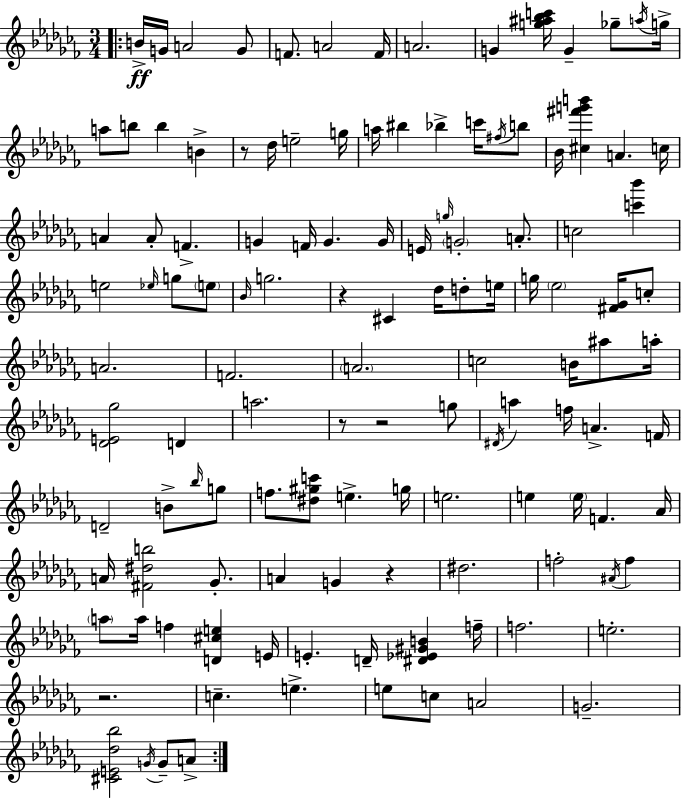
{
  \clef treble
  \numericTimeSignature
  \time 3/4
  \key aes \minor
  \repeat volta 2 { \bar ".|:" b'16->\ff g'16 a'2 g'8 | f'8. a'2 f'16 | a'2. | g'4 <g'' ais'' bes'' c'''>16 g'4-- ges''8-- \acciaccatura { a''16 } g''16-> | \break a''8 b''8 b''4 b'4-> | r8 des''16 e''2-- g''16 | a''16 bis''4 bes''4-> c'''16 \acciaccatura { fis''16 } b''8 | bes'16 <cis'' fis''' g''' b'''>4 a'4. c''16 | \break a'4 a'8-. f'4.-> | g'4 f'16 g'4. g'16 | e'16 \grace { g''16 } \parenthesize g'2-. a'8.-. | c''2 <c''' bes'''>4 | \break e''2 \grace { ees''16 } g''8 \parenthesize e''8 | \grace { bes'16 } g''2. | r4 cis'4 des''16 d''8-. e''16 | g''16 \parenthesize ees''2 <fis' ges'>16 c''8-. | \break a'2. | f'2. | \parenthesize a'2. | c''2 b'16 ais''8 a''16-. | \break <des' e' ges''>2 d'4 | a''2. | r8 r2 g''8 | \acciaccatura { dis'16 } a''4 f''16 a'4.-> f'16 | \break d'2-- b'8-> \grace { bes''16 } g''8 | f''8. <dis'' gis'' c'''>8 e''4.-> g''16 | e''2. | e''4 \parenthesize e''16 f'4. aes'16 | \break a'16 <fis' dis'' b''>2 ges'8.-. | a'4 g'4 r4 | dis''2. | f''2-. \acciaccatura { ais'16 } f''4 | \break \parenthesize a''8 a''16 f''4 <d' cis'' e''>4 e'16 | e'4.-. d'16-- <dis' ees' gis' b'>4 f''16-- | f''2. | e''2.-. | \break r2. | c''4.-- e''4.-> | e''8 c''8 a'2 | g'2.-- | \break <cis' e' des'' bes''>2 \acciaccatura { g'16 } g'8-- a'8-> | }
}